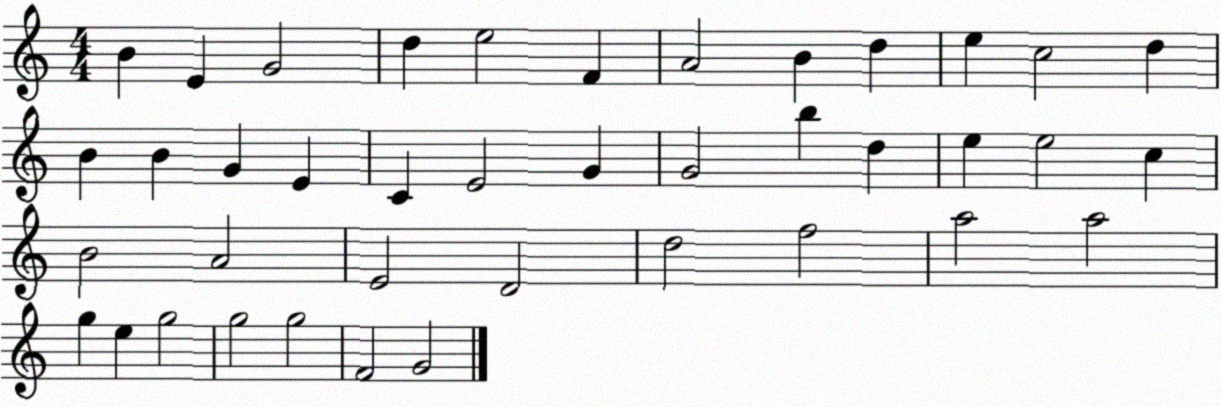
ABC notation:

X:1
T:
M:4/4
L:1/8
K:C
B2 E2 G4 | d2 e4 F2 | A4 B2 d2 | e2 c4 d2 |
B2 B2 G2 E2 | C2 E4 G2 | G4 b2 d2 | e2 e4 c2 |
B4 A4 | E4 D4 | d4 f4 | a4 a4 |
g2 e2 g4 | g4 g4 | F4 G4 |]